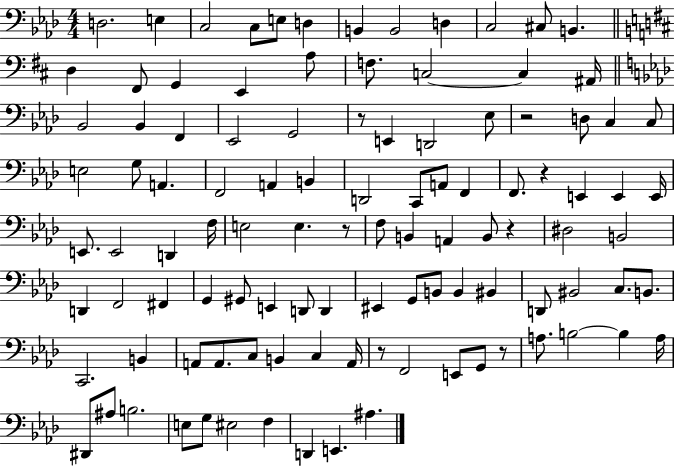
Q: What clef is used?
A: bass